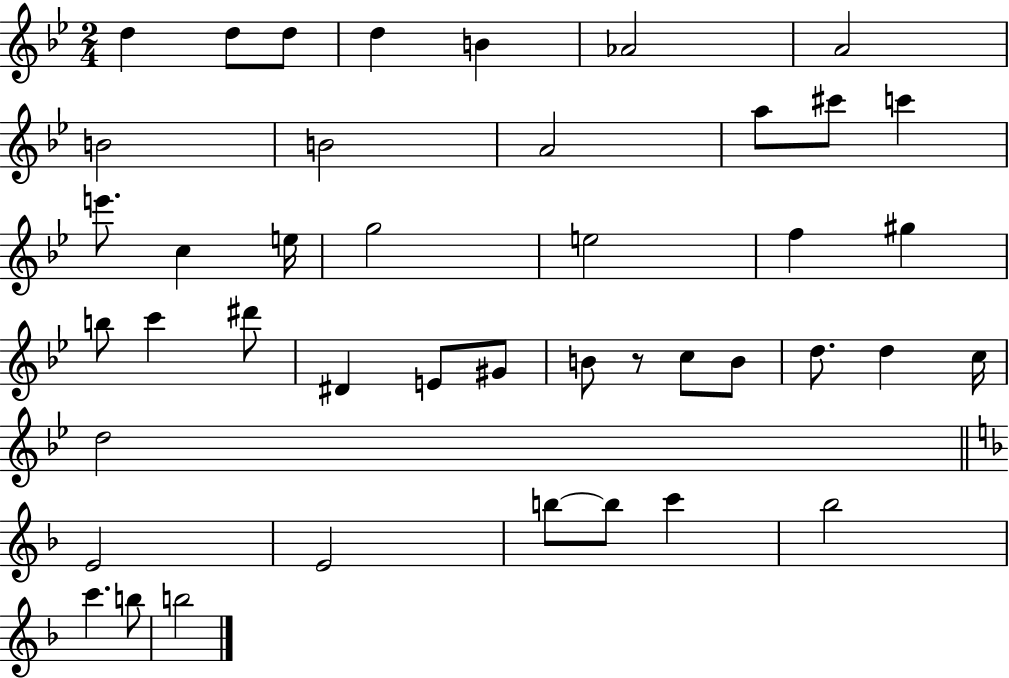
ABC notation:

X:1
T:
M:2/4
L:1/8
K:Bb
d2 d d | d2 =B2 | _A4 | A4 |
=B4 | =B4 | A4 | a ^c' =c'2 |
=e'3/2 c2 =e/2 | g4 | =e4 | f2 ^g2 |
=b c'2 ^d' | ^D2 =E ^G | =B z c =B | d3/2 d2 c/2 |
d4 ||
K:Dm
E4 | E4 | =b- =b c'2 | b4 |
c'3 =b | =b4 |]